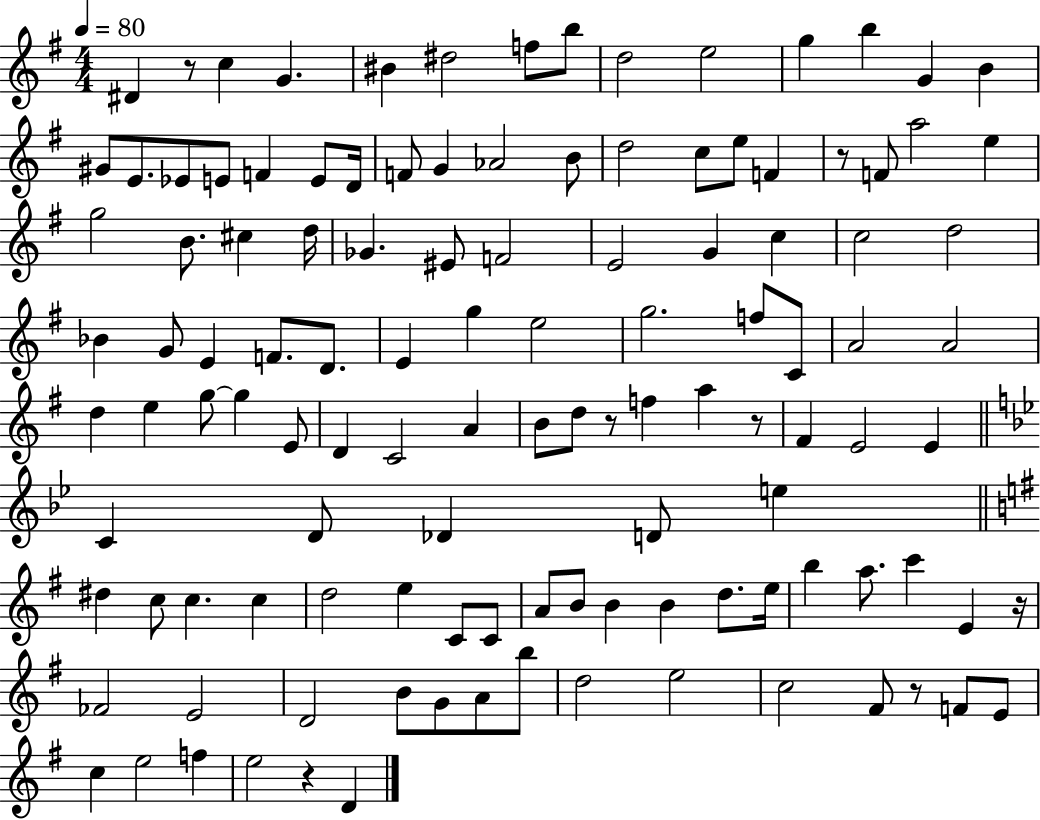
{
  \clef treble
  \numericTimeSignature
  \time 4/4
  \key g \major
  \tempo 4 = 80
  dis'4 r8 c''4 g'4. | bis'4 dis''2 f''8 b''8 | d''2 e''2 | g''4 b''4 g'4 b'4 | \break gis'8 e'8. ees'8 e'8 f'4 e'8 d'16 | f'8 g'4 aes'2 b'8 | d''2 c''8 e''8 f'4 | r8 f'8 a''2 e''4 | \break g''2 b'8. cis''4 d''16 | ges'4. eis'8 f'2 | e'2 g'4 c''4 | c''2 d''2 | \break bes'4 g'8 e'4 f'8. d'8. | e'4 g''4 e''2 | g''2. f''8 c'8 | a'2 a'2 | \break d''4 e''4 g''8~ g''4 e'8 | d'4 c'2 a'4 | b'8 d''8 r8 f''4 a''4 r8 | fis'4 e'2 e'4 | \break \bar "||" \break \key bes \major c'4 d'8 des'4 d'8 e''4 | \bar "||" \break \key e \minor dis''4 c''8 c''4. c''4 | d''2 e''4 c'8 c'8 | a'8 b'8 b'4 b'4 d''8. e''16 | b''4 a''8. c'''4 e'4 r16 | \break fes'2 e'2 | d'2 b'8 g'8 a'8 b''8 | d''2 e''2 | c''2 fis'8 r8 f'8 e'8 | \break c''4 e''2 f''4 | e''2 r4 d'4 | \bar "|."
}